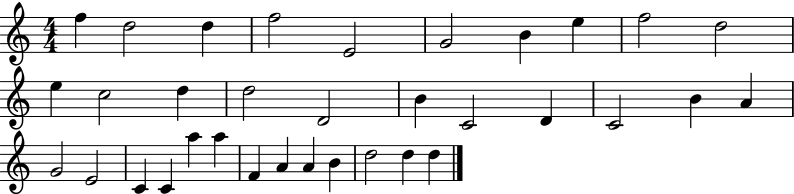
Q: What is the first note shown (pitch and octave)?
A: F5